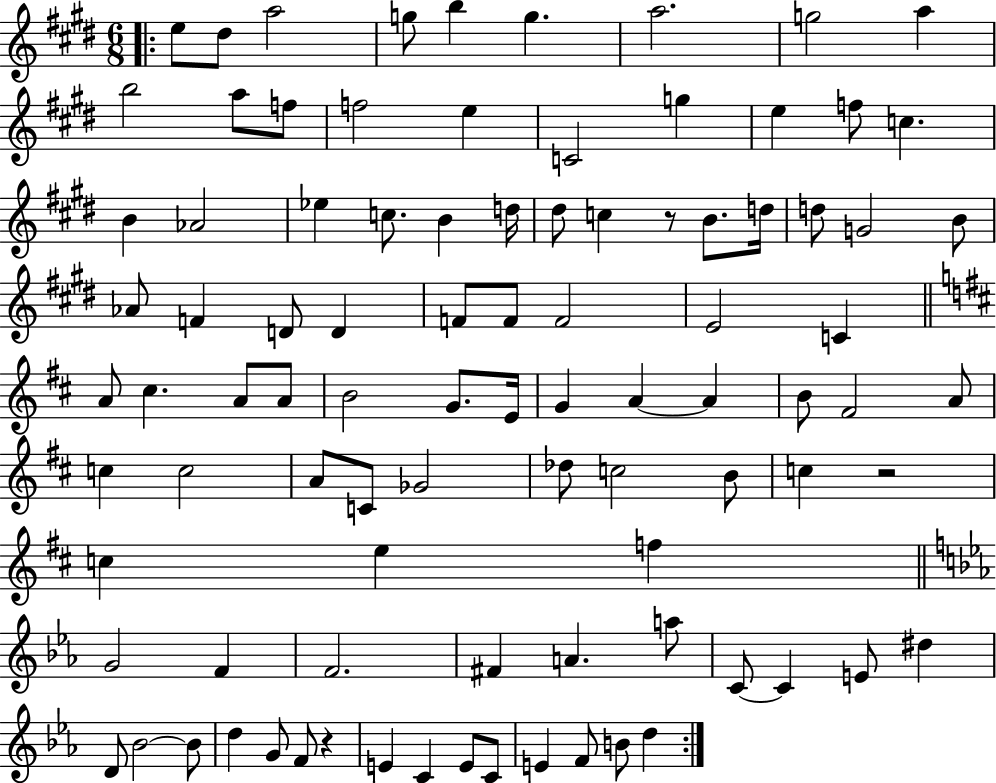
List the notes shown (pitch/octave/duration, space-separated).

E5/e D#5/e A5/h G5/e B5/q G5/q. A5/h. G5/h A5/q B5/h A5/e F5/e F5/h E5/q C4/h G5/q E5/q F5/e C5/q. B4/q Ab4/h Eb5/q C5/e. B4/q D5/s D#5/e C5/q R/e B4/e. D5/s D5/e G4/h B4/e Ab4/e F4/q D4/e D4/q F4/e F4/e F4/h E4/h C4/q A4/e C#5/q. A4/e A4/e B4/h G4/e. E4/s G4/q A4/q A4/q B4/e F#4/h A4/e C5/q C5/h A4/e C4/e Gb4/h Db5/e C5/h B4/e C5/q R/h C5/q E5/q F5/q G4/h F4/q F4/h. F#4/q A4/q. A5/e C4/e C4/q E4/e D#5/q D4/e Bb4/h Bb4/e D5/q G4/e F4/e R/q E4/q C4/q E4/e C4/e E4/q F4/e B4/e D5/q